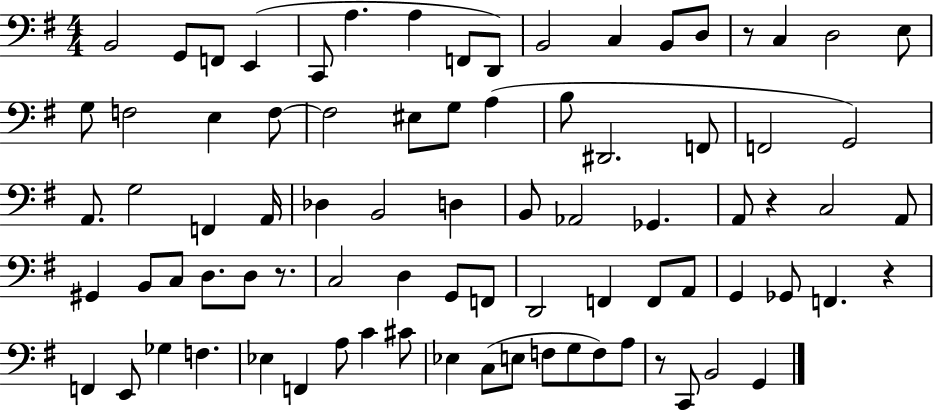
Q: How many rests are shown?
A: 5